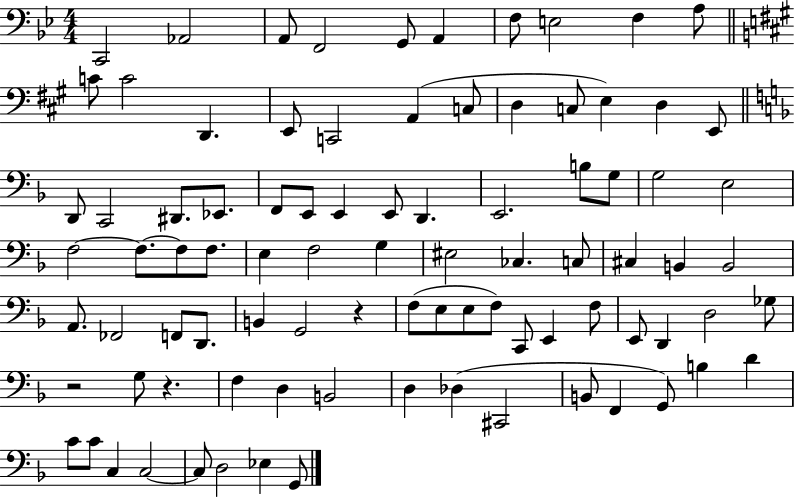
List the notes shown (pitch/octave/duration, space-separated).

C2/h Ab2/h A2/e F2/h G2/e A2/q F3/e E3/h F3/q A3/e C4/e C4/h D2/q. E2/e C2/h A2/q C3/e D3/q C3/e E3/q D3/q E2/e D2/e C2/h D#2/e. Eb2/e. F2/e E2/e E2/q E2/e D2/q. E2/h. B3/e G3/e G3/h E3/h F3/h F3/e. F3/e F3/e. E3/q F3/h G3/q E#3/h Cb3/q. C3/e C#3/q B2/q B2/h A2/e. Fb2/h F2/e D2/e. B2/q G2/h R/q F3/e E3/e E3/e F3/e C2/e E2/q F3/e E2/e D2/q D3/h Gb3/e R/h G3/e R/q. F3/q D3/q B2/h D3/q Db3/q C#2/h B2/e F2/q G2/e B3/q D4/q C4/e C4/e C3/q C3/h C3/e D3/h Eb3/q G2/e